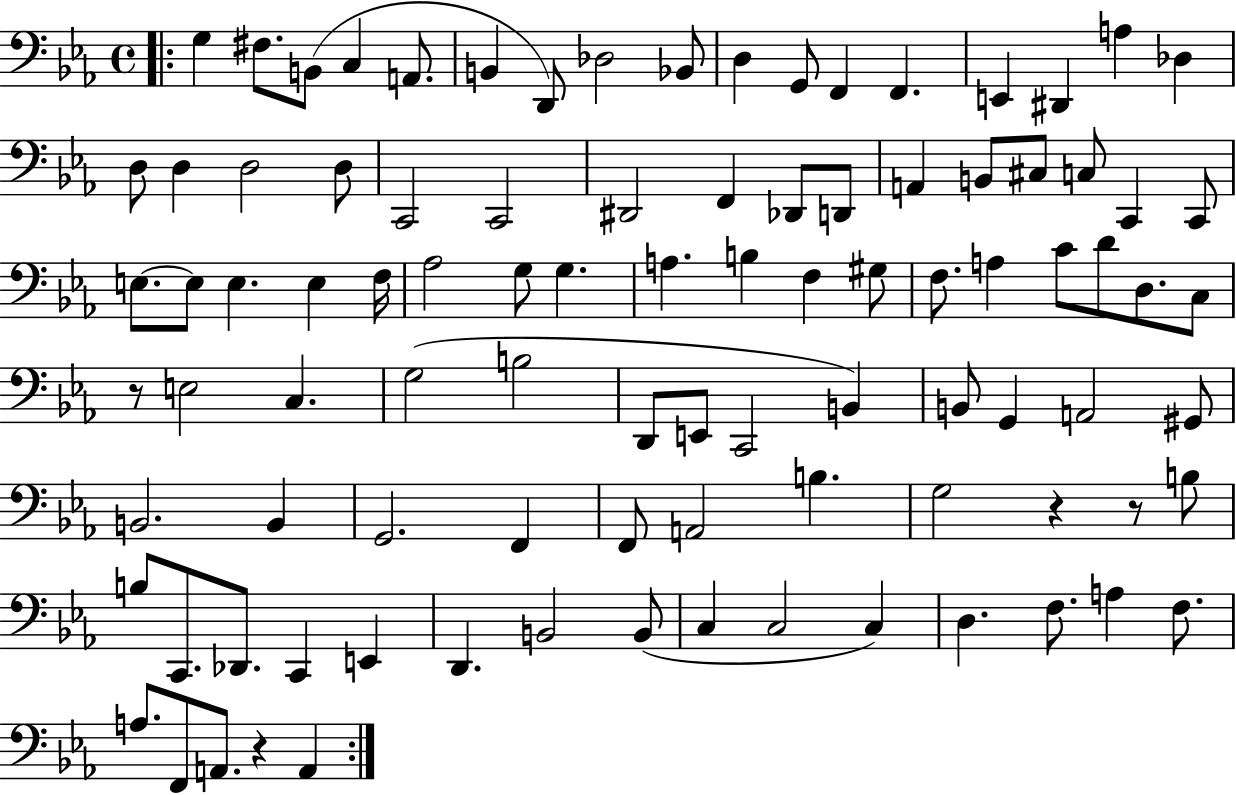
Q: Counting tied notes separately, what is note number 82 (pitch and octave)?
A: C3